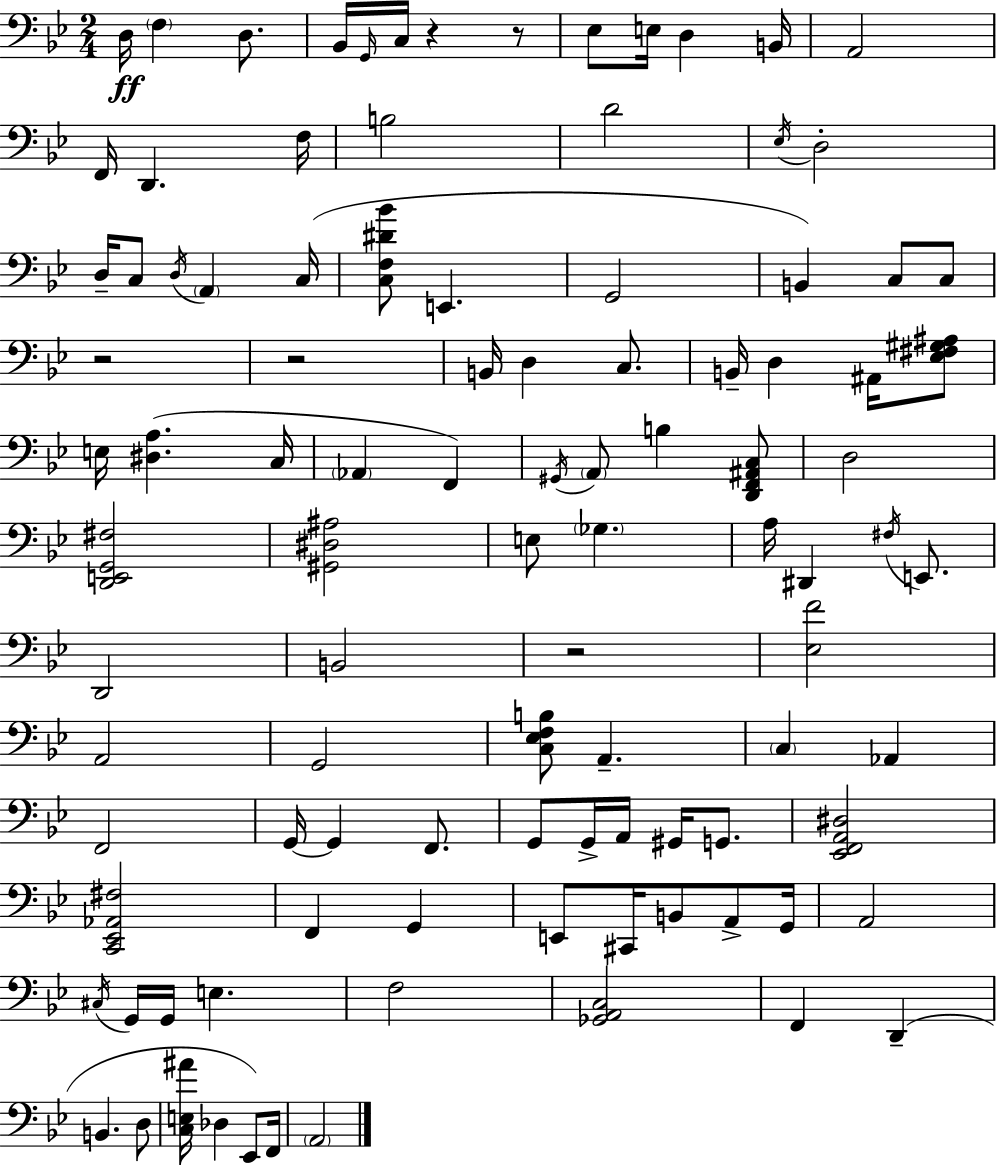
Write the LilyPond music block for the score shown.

{
  \clef bass
  \numericTimeSignature
  \time 2/4
  \key bes \major
  d16\ff \parenthesize f4 d8. | bes,16 \grace { g,16 } c16 r4 r8 | ees8 e16 d4 b,16 | a,2 | \break f,16 d,4. f16 | b2 | d'2 | \acciaccatura { ees16 } d2-. | \break d16-- c8 \acciaccatura { d16 } \parenthesize a,4 c16( | <c f dis' bes'>8 e,4. | g,2 | b,4) c8 c8 | \break r2 | r2 | b,16 d4 c8. | b,16-- d4 ais,16 <ees fis gis ais>8 | \break e16 <dis a>4.( c16 | \parenthesize aes,4 f,4) | \acciaccatura { gis,16 } \parenthesize a,8 b4 <d, f, ais, c>8 | d2 | \break <d, e, g, fis>2 | <gis, dis ais>2 | e8 \parenthesize ges4. | a16 dis,4 \acciaccatura { fis16 } e,8. | \break d,2 | b,2 | r2 | <ees f'>2 | \break a,2 | g,2 | <c ees f b>8 a,4.-- | \parenthesize c4 aes,4 | \break f,2 | g,16~ g,4 f,8. | g,8 g,16-> a,16 gis,16 g,8. | <ees, f, a, dis>2 | \break <c, ees, aes, fis>2 | f,4 g,4 | e,8 cis,16 b,8 a,8-> g,16 | a,2 | \break \acciaccatura { cis16 } g,16 g,16 e4. | f2 | <ges, a, c>2 | f,4 d,4--( | \break b,4. d8 | <c e ais'>16 des4 ees,8) f,16 | \parenthesize a,2 | \bar "|."
}